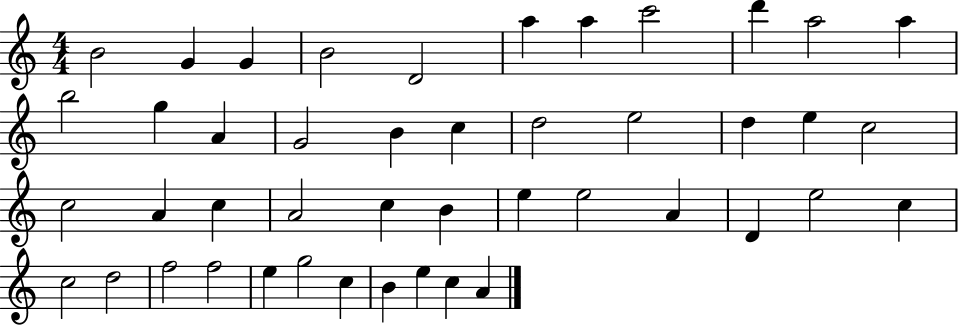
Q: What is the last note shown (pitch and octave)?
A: A4